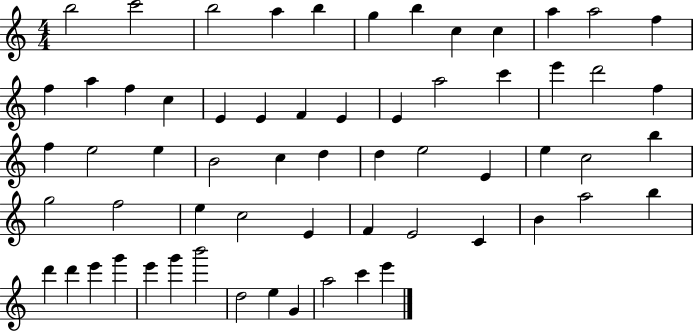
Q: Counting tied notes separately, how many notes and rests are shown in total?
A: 62